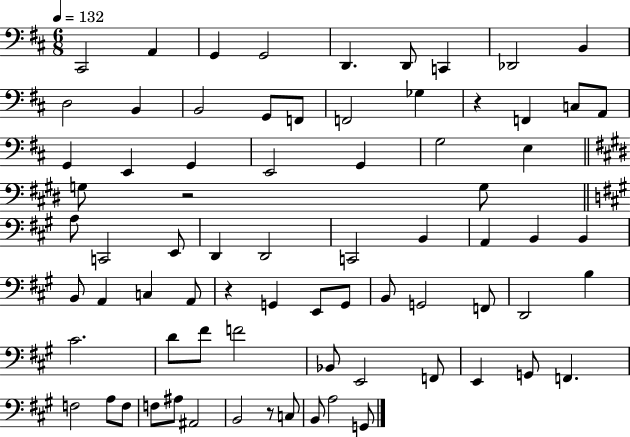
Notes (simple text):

C#2/h A2/q G2/q G2/h D2/q. D2/e C2/q Db2/h B2/q D3/h B2/q B2/h G2/e F2/e F2/h Gb3/q R/q F2/q C3/e A2/e G2/q E2/q G2/q E2/h G2/q G3/h E3/q G3/e R/h G3/e A3/e C2/h E2/e D2/q D2/h C2/h B2/q A2/q B2/q B2/q B2/e A2/q C3/q A2/e R/q G2/q E2/e G2/e B2/e G2/h F2/e D2/h B3/q C#4/h. D4/e F#4/e F4/h Bb2/e E2/h F2/e E2/q G2/e F2/q. F3/h A3/e F3/e F3/e A#3/e A#2/h B2/h R/e C3/e B2/e A3/h G2/e